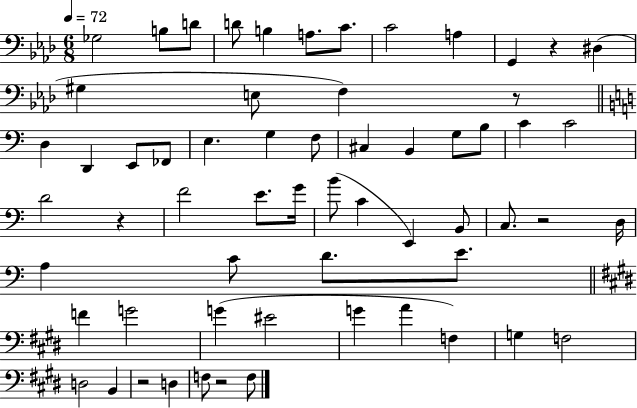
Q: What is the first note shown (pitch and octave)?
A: Gb3